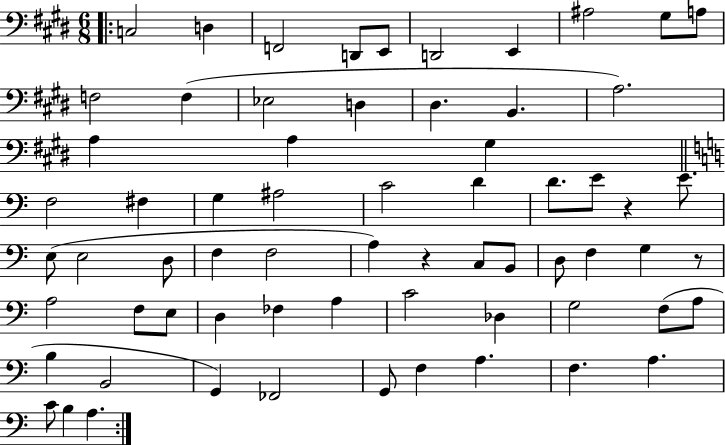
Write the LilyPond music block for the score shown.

{
  \clef bass
  \numericTimeSignature
  \time 6/8
  \key e \major
  \repeat volta 2 { \bar ".|:" c2 d4 | f,2 d,8 e,8 | d,2 e,4 | ais2 gis8 a8 | \break f2 f4( | ees2 d4 | dis4. b,4. | a2.) | \break a4 a4 gis4 | \bar "||" \break \key a \minor f2 fis4 | g4 ais2 | c'2 d'4 | d'8. e'8 r4 e'8. | \break e8( e2 d8 | f4 f2 | a4) r4 c8 b,8 | d8 f4 g4 r8 | \break a2 f8 e8 | d4 fes4 a4 | c'2 des4 | g2 f8( a8 | \break b4 b,2 | g,4) fes,2 | g,8 f4 a4. | f4. a4. | \break c'8 b4 a4. | }
}